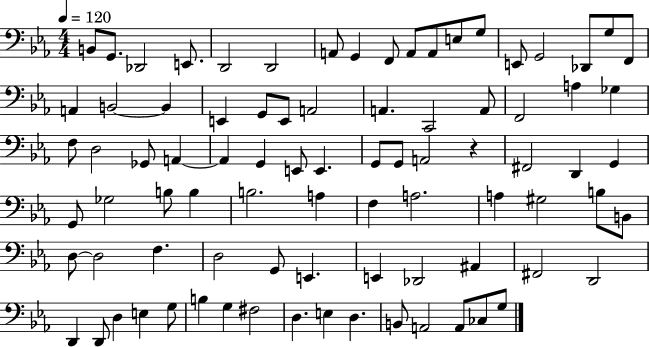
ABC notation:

X:1
T:
M:4/4
L:1/8
Q:1/4=120
K:Eb clef=bass
=B,, G,,3/2 _D,,4 =E,,3/2 | D,,4 D,,4 | =A,, G,,2 F,, =A,, =A,, =E, G, | =E,, G,,4 _D,, G, F,, |
=A,,2 =B,,4- =B,,2 | =E,,2 G,, =E,, =A,,4 | =A,,3 C,,4 =A,, | F,,4 =A,2 _G,2 |
F, D,4 _G,, =A,,2- | =A,,2 G,,2 =E,, =E,,3 | G,, G,, =A,,4 z2 | ^F,,4 D,,2 G,,2 |
G,, _G,4 =B, =B,2 | =B,6 =A,2 | F,2 =A,6 | =A,2 ^G,4 =B, =B,, |
D,- D,4 F,3 | D,4 G,, =E,,3 | =E,,2 _D,,4 ^A,,2 | ^F,,4 D,,4 |
D,,2 D,, D,2 =E,2 G, | =B,2 G,2 ^F,4 | D,3 =E,2 D,3 | =B,, =A,,4 =A,, _C, G, |]